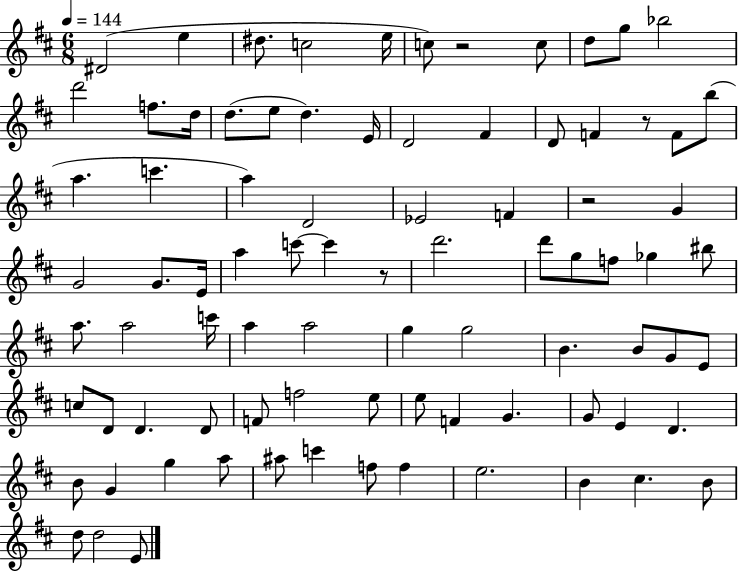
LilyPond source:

{
  \clef treble
  \numericTimeSignature
  \time 6/8
  \key d \major
  \tempo 4 = 144
  dis'2( e''4 | dis''8. c''2 e''16 | c''8) r2 c''8 | d''8 g''8 bes''2 | \break d'''2 f''8. d''16 | d''8.( e''8 d''4.) e'16 | d'2 fis'4 | d'8 f'4 r8 f'8 b''8( | \break a''4. c'''4. | a''4) d'2 | ees'2 f'4 | r2 g'4 | \break g'2 g'8. e'16 | a''4 c'''8~ c'''4 r8 | d'''2. | d'''8 g''8 f''8 ges''4 bis''8 | \break a''8. a''2 c'''16 | a''4 a''2 | g''4 g''2 | b'4. b'8 g'8 e'8 | \break c''8 d'8 d'4. d'8 | f'8 f''2 e''8 | e''8 f'4 g'4. | g'8 e'4 d'4. | \break b'8 g'4 g''4 a''8 | ais''8 c'''4 f''8 f''4 | e''2. | b'4 cis''4. b'8 | \break d''8 d''2 e'8 | \bar "|."
}